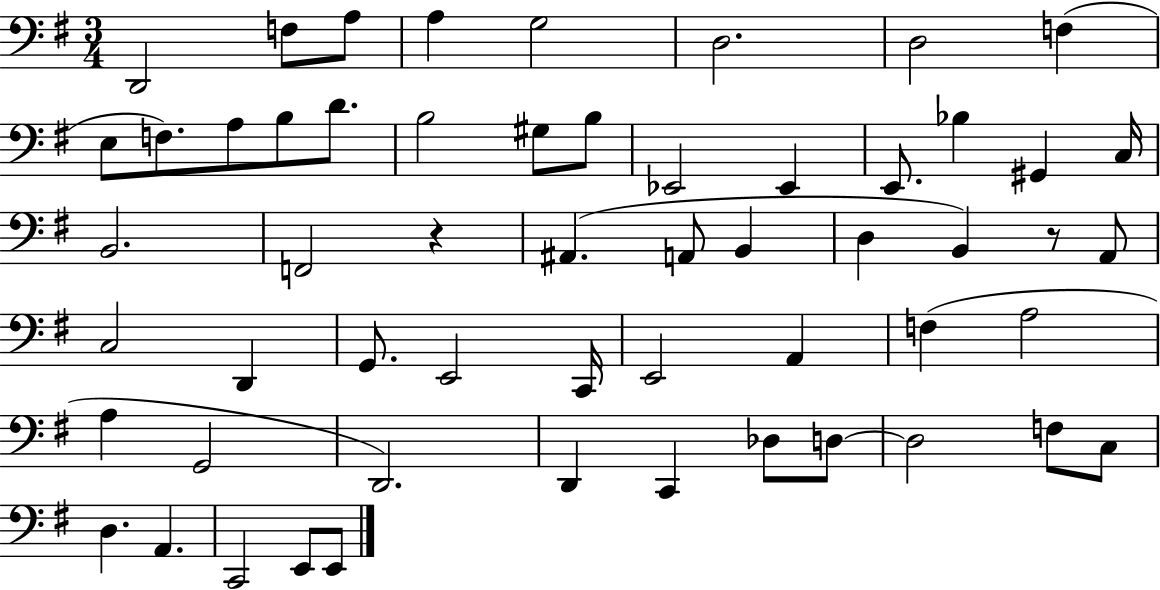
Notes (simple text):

D2/h F3/e A3/e A3/q G3/h D3/h. D3/h F3/q E3/e F3/e. A3/e B3/e D4/e. B3/h G#3/e B3/e Eb2/h Eb2/q E2/e. Bb3/q G#2/q C3/s B2/h. F2/h R/q A#2/q. A2/e B2/q D3/q B2/q R/e A2/e C3/h D2/q G2/e. E2/h C2/s E2/h A2/q F3/q A3/h A3/q G2/h D2/h. D2/q C2/q Db3/e D3/e D3/h F3/e C3/e D3/q. A2/q. C2/h E2/e E2/e